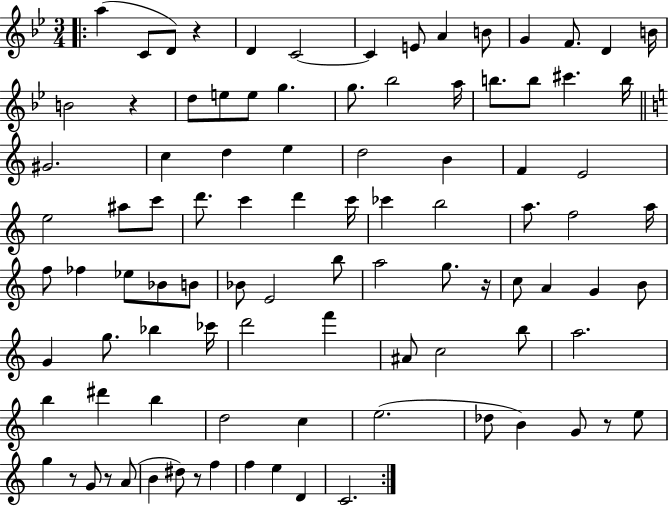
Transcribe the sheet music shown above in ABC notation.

X:1
T:
M:3/4
L:1/8
K:Bb
|: (a2 C D) z2 | D2 C4- | C2 =E A2 =B | G2 F3/2 D2 =B/2 |
=B4 z2 | d =e =e g3 | g3/2 b4 a/2 | =b3/2 =b ^c'3 =b/2 ||
K:C
^G6 | c2 d2 e2 | d4 B2 | F2 E4 |
e4 ^a c' | d'3/2 c'2 d'2 c'/2 | _c'2 b4 | a3/2 f4 a/2 |
f _f2 _e _B =B | _B E4 =b | a4 g3/2 z/2 | c A2 G2 B |
G2 g3/2 _b2 _c'/2 | d'4 f'2 | ^A c4 b | a6 |
b2 ^d'2 b2 | d4 c2 | (e6 | _d B2) G z e |
g2 z G z (A | B2 ^d) z f2 | f2 e2 D2 | C6 :|